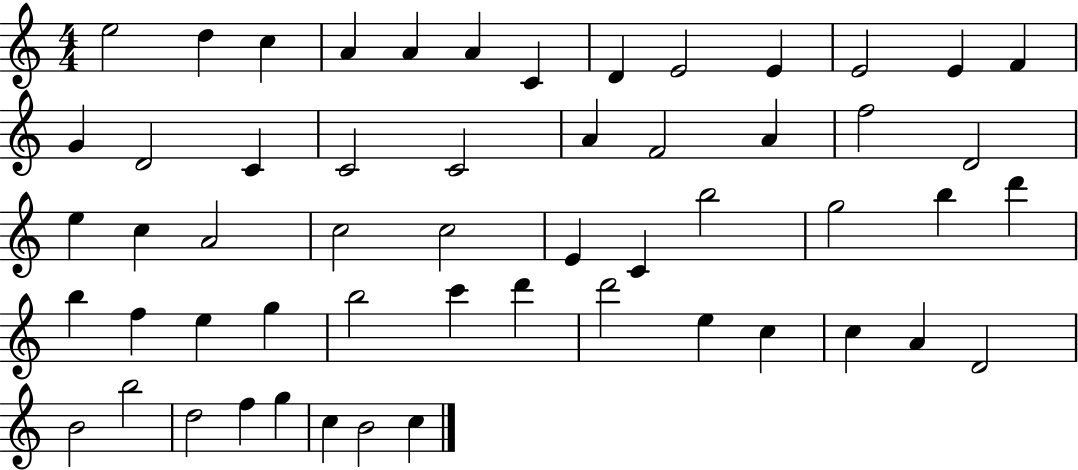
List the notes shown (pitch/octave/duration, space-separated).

E5/h D5/q C5/q A4/q A4/q A4/q C4/q D4/q E4/h E4/q E4/h E4/q F4/q G4/q D4/h C4/q C4/h C4/h A4/q F4/h A4/q F5/h D4/h E5/q C5/q A4/h C5/h C5/h E4/q C4/q B5/h G5/h B5/q D6/q B5/q F5/q E5/q G5/q B5/h C6/q D6/q D6/h E5/q C5/q C5/q A4/q D4/h B4/h B5/h D5/h F5/q G5/q C5/q B4/h C5/q